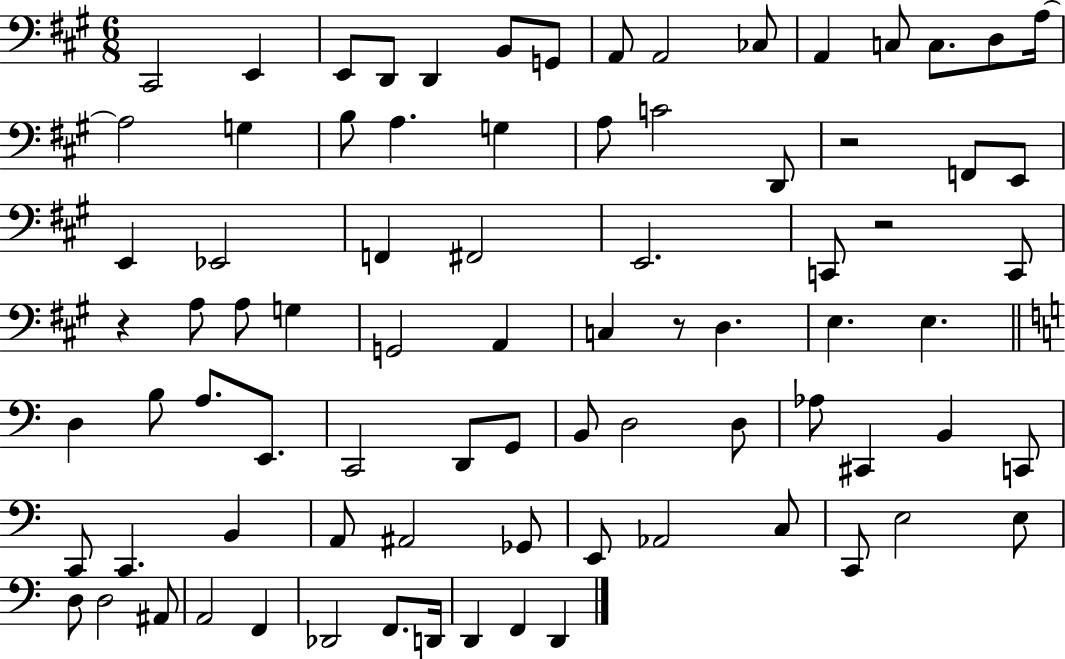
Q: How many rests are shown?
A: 4